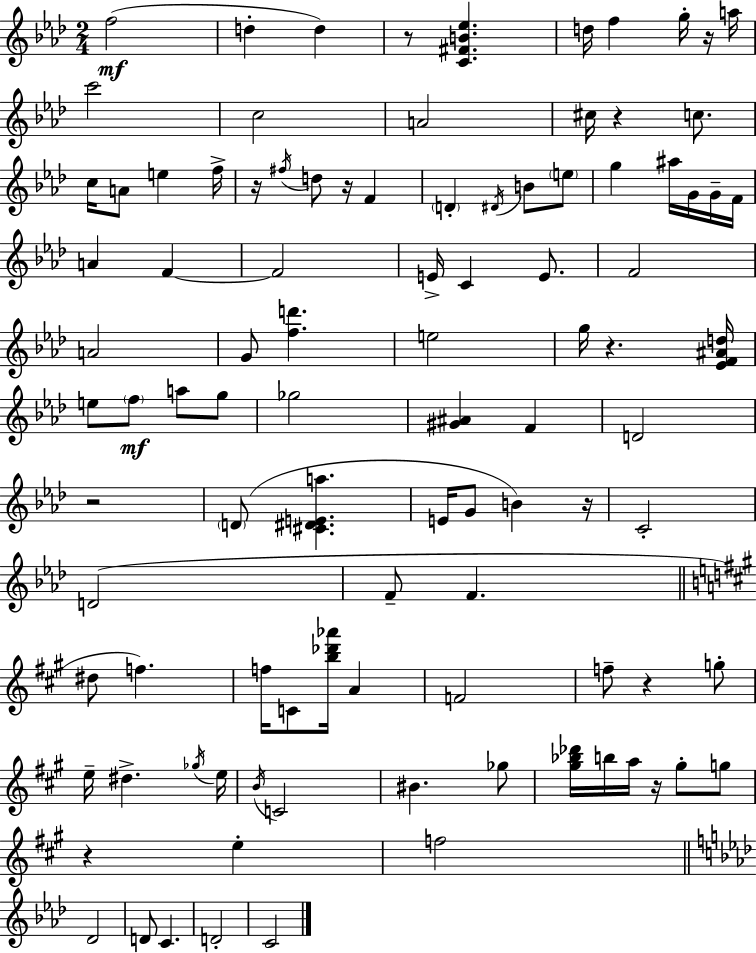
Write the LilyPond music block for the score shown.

{
  \clef treble
  \numericTimeSignature
  \time 2/4
  \key f \minor
  f''2(\mf | d''4-. d''4) | r8 <c' fis' b' ees''>4. | d''16 f''4 g''16-. r16 a''16 | \break c'''2 | c''2 | a'2 | cis''16 r4 c''8. | \break c''16 a'8 e''4 f''16-> | r16 \acciaccatura { fis''16 } d''8 r16 f'4 | \parenthesize d'4-. \acciaccatura { dis'16 } b'8 \parenthesize e''8 | g''4 ais''16 g'16 g'16-- f'16 | \break a'4 f'4~ | f'2 | e'16-> c'4 e'8. | f'2 | \break a'2 | g'8 <f'' d'''>4. | e''2 | g''16 r4. <ees' f' ais' d''>16 | \break e''8 \parenthesize f''8\mf a''8 g''8 | ges''2 | <gis' ais'>4 f'4 | d'2 | \break r2 | \parenthesize d'8( <cis' dis' e' a''>4. | e'16 g'8 b'4) r16 | c'2-. | \break d'2( | f'8-- f'4. | \bar "||" \break \key a \major dis''8 f''4.) | f''16 c'8 <b'' des''' aes'''>16 a'4 | f'2 | f''8-- r4 g''8-. | \break e''16-- dis''4.-> \acciaccatura { ges''16 } e''16 | \acciaccatura { b'16 } c'2 | bis'4. ges''8 | <gis'' bes'' des'''>16 b''16 a''16 r16 gis''8-. g''8 | \break r4 e''4-. | f''2 | \bar "||" \break \key aes \major des'2 | d'8 c'4. | d'2-. | c'2 | \break \bar "|."
}